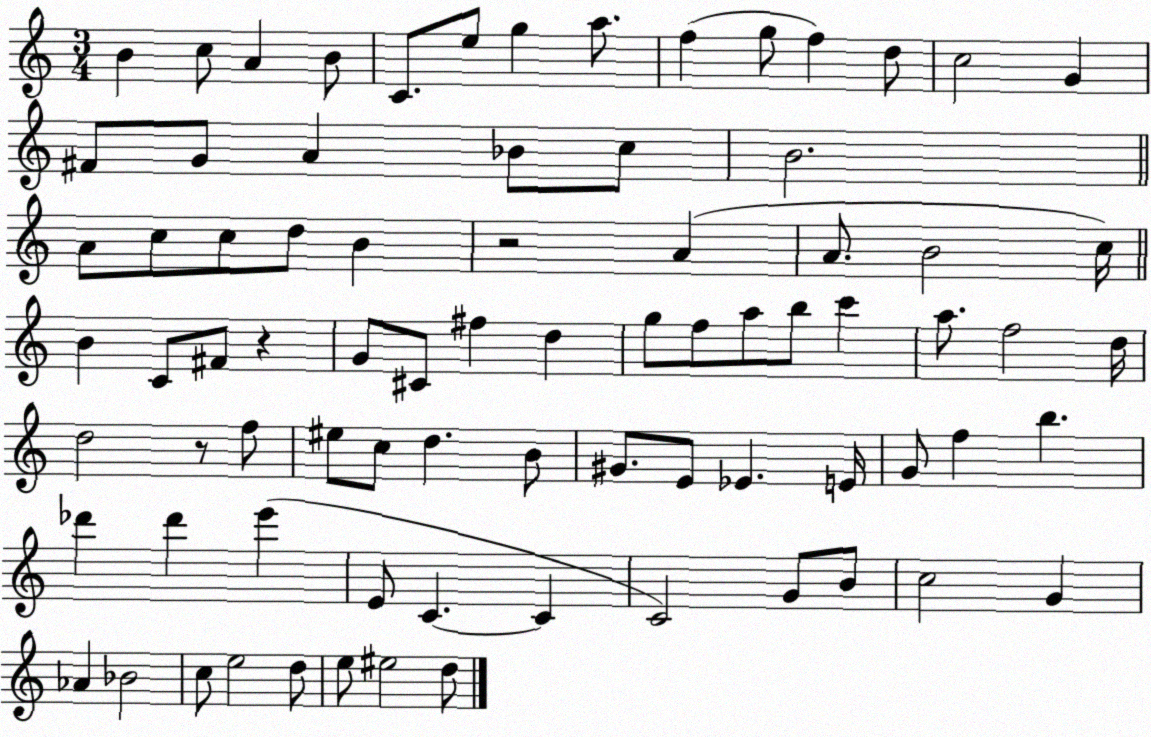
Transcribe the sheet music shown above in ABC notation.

X:1
T:
M:3/4
L:1/8
K:C
B2 c A2 B | C3/2 e g2 a3/2 | (f2 g f2) d | c4 G2 |
^F G A2 _B c | B6 ||
K:C
A c c d B2 | z4 (A2 | A3/2 B4 c/2) ||
K:C
B2 C ^F z2 | G ^C ^f2 d2 | g f a b c'2 | a3/2 f4 d/2 |
d4 z f | ^e c d3 B | ^G3/2 E _E3 =E/2 | G f2 b3 |
_d'2 _d'2 (e'2 | E C3- C2 | C4) G B | c4 G2 |
_A2 _B4 | c e4 d | e ^e4 d |]